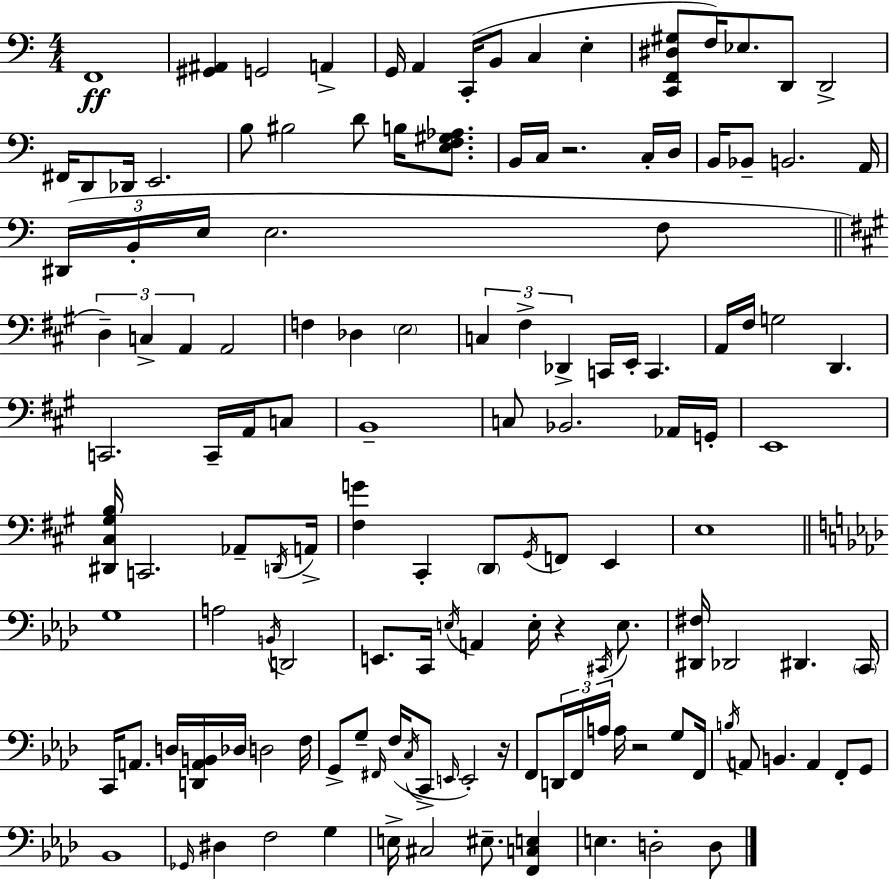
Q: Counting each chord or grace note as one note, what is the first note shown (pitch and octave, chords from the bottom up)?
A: F2